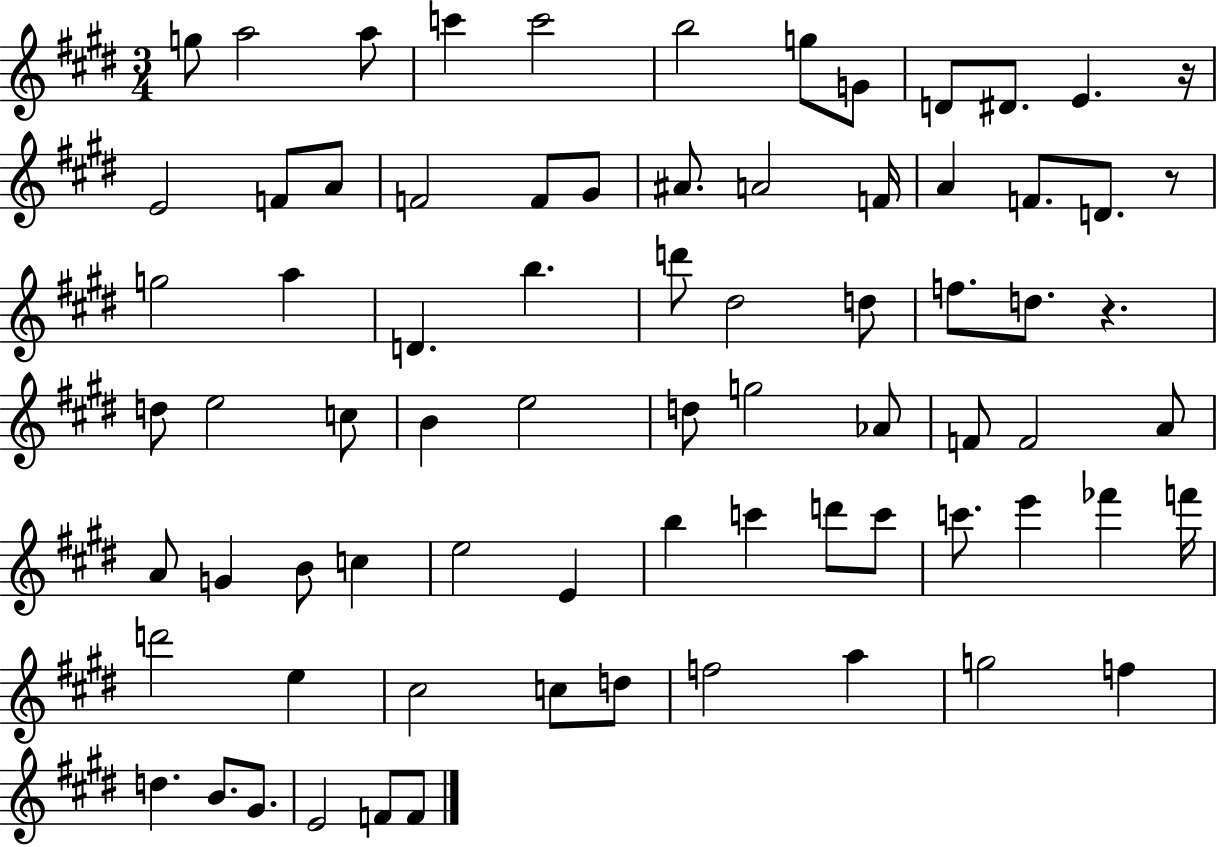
G5/e A5/h A5/e C6/q C6/h B5/h G5/e G4/e D4/e D#4/e. E4/q. R/s E4/h F4/e A4/e F4/h F4/e G#4/e A#4/e. A4/h F4/s A4/q F4/e. D4/e. R/e G5/h A5/q D4/q. B5/q. D6/e D#5/h D5/e F5/e. D5/e. R/q. D5/e E5/h C5/e B4/q E5/h D5/e G5/h Ab4/e F4/e F4/h A4/e A4/e G4/q B4/e C5/q E5/h E4/q B5/q C6/q D6/e C6/e C6/e. E6/q Fb6/q F6/s D6/h E5/q C#5/h C5/e D5/e F5/h A5/q G5/h F5/q D5/q. B4/e. G#4/e. E4/h F4/e F4/e